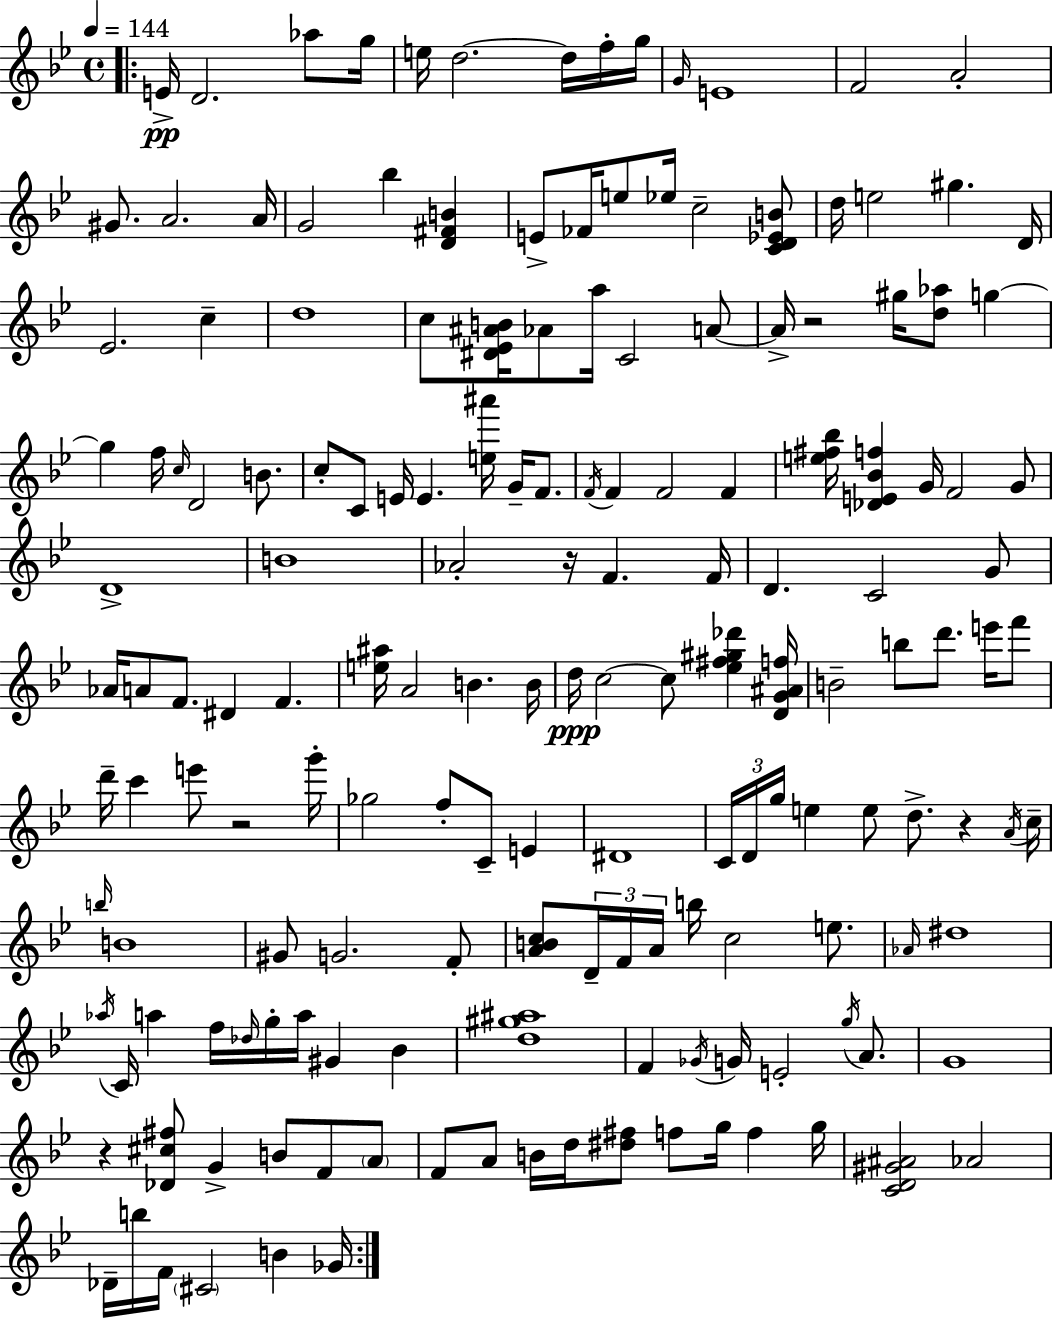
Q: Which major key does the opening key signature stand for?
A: Bb major